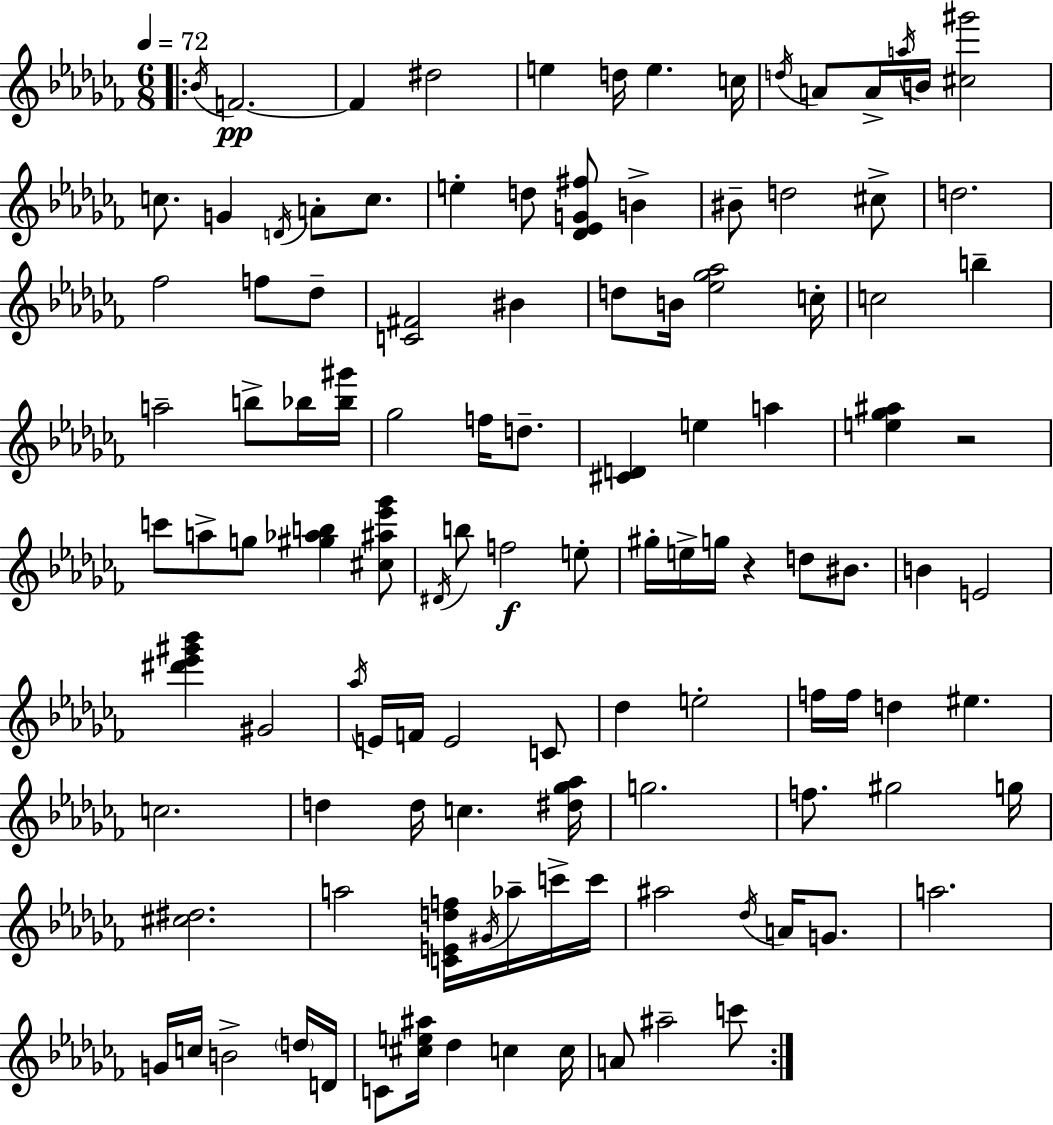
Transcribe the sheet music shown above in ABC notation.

X:1
T:
M:6/8
L:1/8
Q:1/4=72
K:Abm
|: {/B/2} !pp!=F6- | =F2 ^d4 | =e2 =d/2 =e3 =c/2 | {/=d/2} =A !accent!=A/2 {/=a/2} =B/2 [^c^g']4 |
=c3/2 =G2 {/=D/2} .=A =c3/2 | .=e2 =d [_D_E=G^f] !accent!=B2 | !tenuto!^B =d4 !accent!^c | =d6 |
f4 =f !tenuto!d | [=C^F]4 ^B2 | =d =B/2 [ega]4 .=c/2 | =c4 !tenuto!=b2 |
!tenuto!=a4 !accent!=b _b/2 [_b^g']/2 | g4 =f/2 !tenuto!=d3/2 | [^C=D]2 =e2 =a2 | [=eg^a]2 z4 |
=c' !accent!=a =g [^g_a=b]2 [^c^ae'_g'] | {/^D/2} =b !f!=f4 .=e | .^g/2 !accent!=e/2 =g/2 z2 =d ^B3/2 | =B2 =E4 |
[^d'e'^g'b']2 ^G4 | {/a/2} =E/2 =F/2 =E4 =C | d2 .=e4 | =f/2 =f/2 =d2 ^e3 |
=c6 | =d2 =d/2 =c3 [^dga]/2 | =g6 | =f3/2 ^g4 =g/2 |
[^c^d]6 | =a4 [=C=E=d=f]/2 {/^G/2} !tenuto!_a/2 !accent!=c'/2 =c'/2 | ^a4 {/d/2} =A/2 =G3/2 | =a6 |
=G/2 =c/2 !accent!=B4 =d/2 =D/2 | =C [^c=e^a]/2 d2 =c2 =c/2 | =A !tenuto!^a4 =c' :|